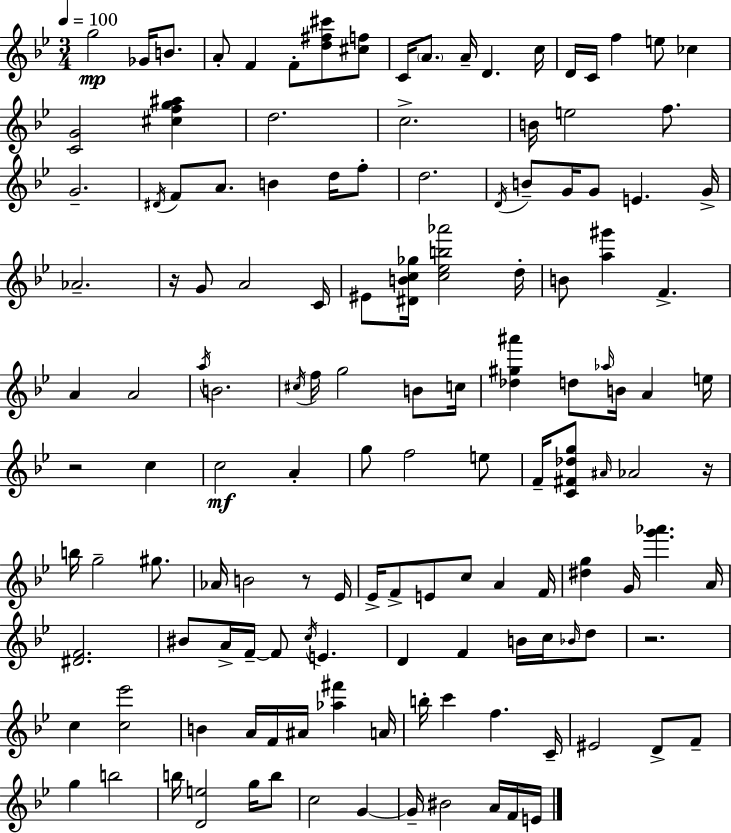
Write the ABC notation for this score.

X:1
T:
M:3/4
L:1/8
Q:1/4=100
K:Gm
!mp!g4 _G/2 =B3/2 | .A F2 .F [d^f^c'] [^c=f] | C/2 A3/2 !tenuto!A/2 D3 c/2 | D/2 C/2 f2 =e _c2 |
[CG]4 [^cfg^a]2 | d6 | !accent!c6 | =B/2 =e4 f3/2 |
!tenuto!G6 | {/^D/2} F A3/2 =B2 =d/2 .f | d6 | {/D/2} !tenuto!=B G/2 G =E3 !accent!G/2 |
!tenuto!_A6 | z/2 G A4 C/2 | ^E [^D=Bc_g]/2 [c_e=b_a']4 .=d/2 | =B [a^g']2 !accent!F3 |
A2 A4 | {/a/2} =B6 | {/^c/2} f/2 g4 =B =c/2 | [_d^g^a']2 =d {_a/2} =B/2 =A2 =e/2 |
z4 c2 | !mf!c4 .A2 | g f4 =e | !tenuto!F/2 [C^F_dg] {^A/2} _A4 z/2 |
=b/2 !tenuto!g4 ^g3/2 | _A/2 =B4 z E/2 | !accent!E/2 !accent!F =E c A2 F/2 | [^dg]2 G/2 [g'_a']3 =A/2 |
[^DF]6 | ^B !accent!A/2 !tenuto!F/2- F {/c/2} =E3 | D2 F2 =B/2 c/2 {_B/2} d | z6 |
c2 [ce']4 | =B2 A/2 F/2 ^A/2 [_a^f']2 =A/2 | .=b/2 c'2 f3 !tenuto!C/2 | ^E4 !accent!D !tenuto!F |
g2 =b4 | =b/2 [D=e]4 g/2 =b | c4 G2- | !tenuto!G/2 ^B4 A/2 F/2 =E/2 |]